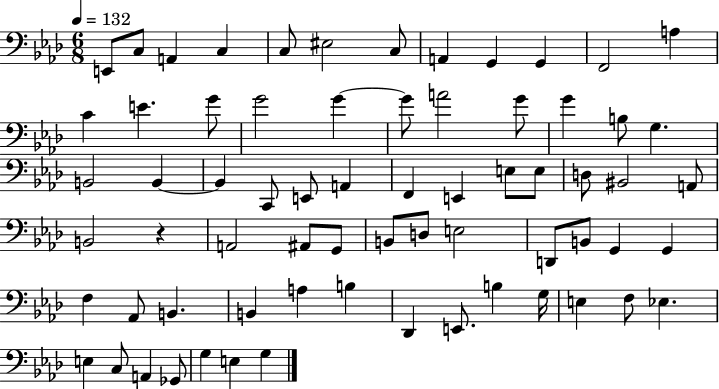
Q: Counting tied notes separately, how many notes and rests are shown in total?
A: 68